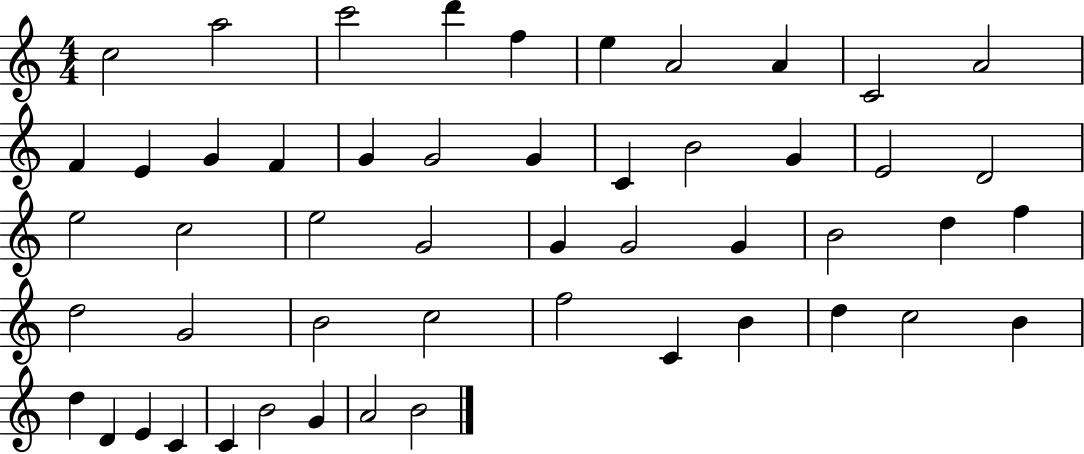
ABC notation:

X:1
T:
M:4/4
L:1/8
K:C
c4 a4 | c'4 d'2 f2 | e2 A4 A2 | C4 A4 |
F2 E2 G2 F2 | G2 G4 G2 | C2 B4 G2 | E4 D4 |
e4 c4 | e4 G4 | G2 G4 G2 | B4 d2 f2 |
d4 G4 | B4 c4 | f4 C2 B2 | d2 c4 B2 |
d2 D2 E2 C2 | C2 B4 G2 | A4 B4 |]